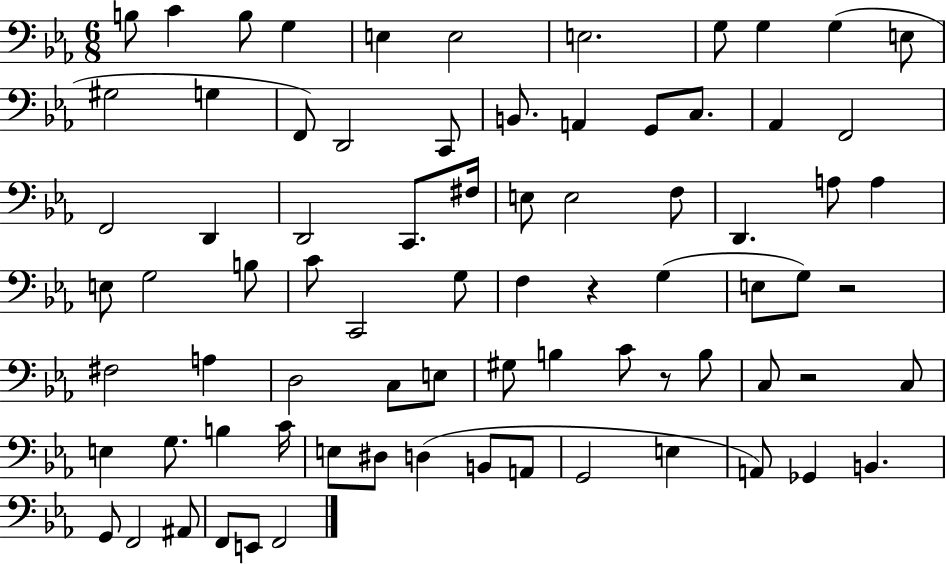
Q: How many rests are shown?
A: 4